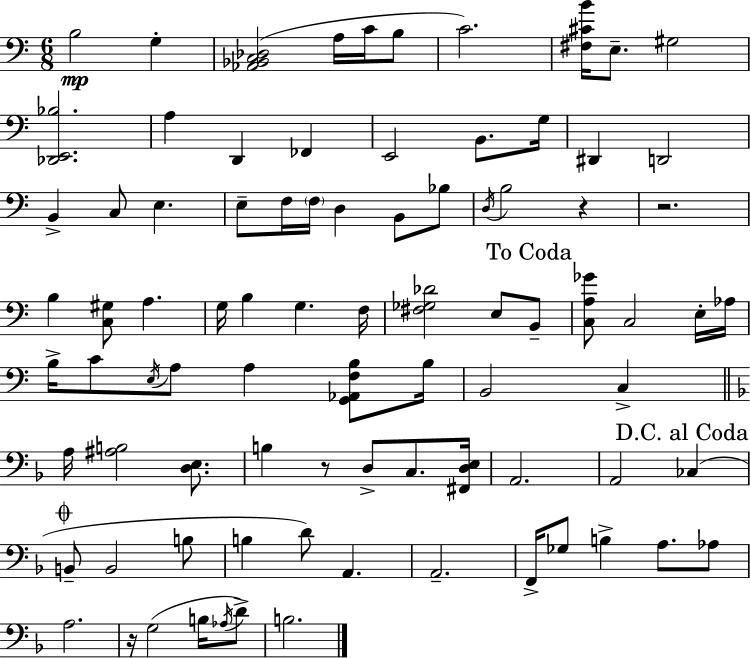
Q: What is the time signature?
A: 6/8